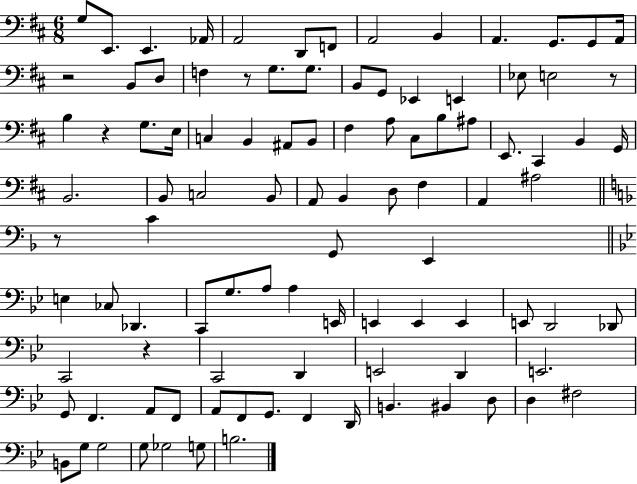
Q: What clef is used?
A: bass